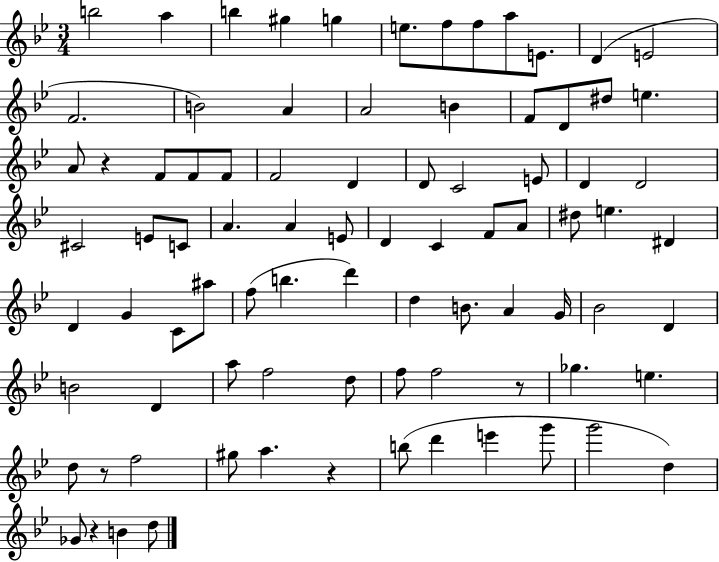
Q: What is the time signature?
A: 3/4